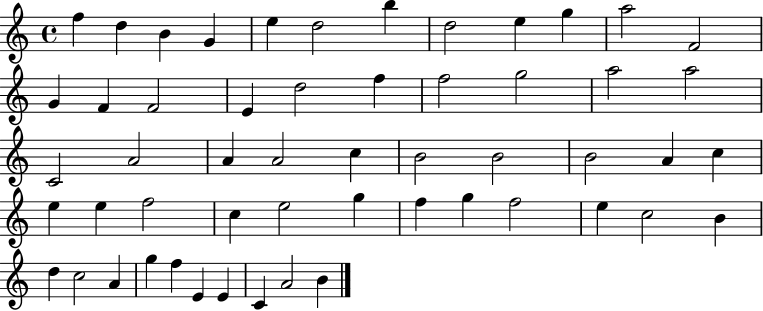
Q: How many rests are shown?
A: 0